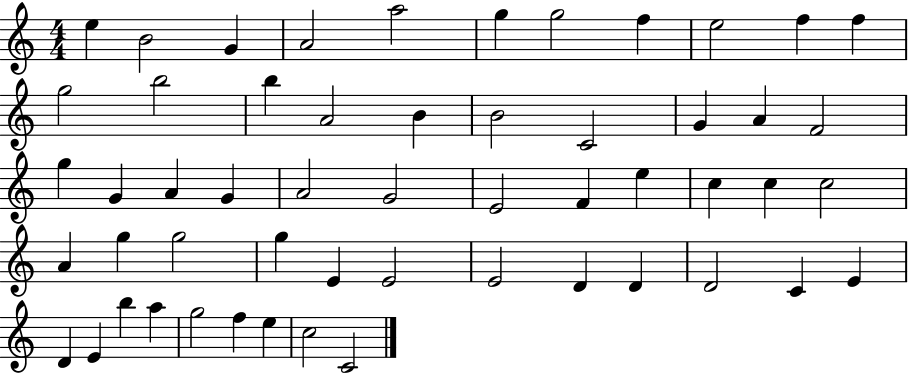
X:1
T:
M:4/4
L:1/8
K:C
e2 B4 G2 | A4 a4 | g2 g4 f2 | e4 f2 f2 |
g4 b4 | b2 A4 B2 | B4 C4 | G2 A2 F4 |
g2 G2 A2 G2 | A4 G4 | E4 F2 e2 | c2 c2 c4 |
A2 g2 g4 | g2 E2 E4 | E4 D2 D2 | D4 C2 E2 |
D2 E2 b2 a2 | g4 f2 e2 | c4 C4 |]